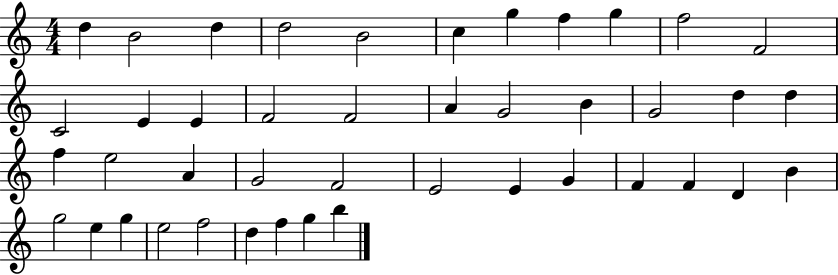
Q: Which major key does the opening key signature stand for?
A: C major